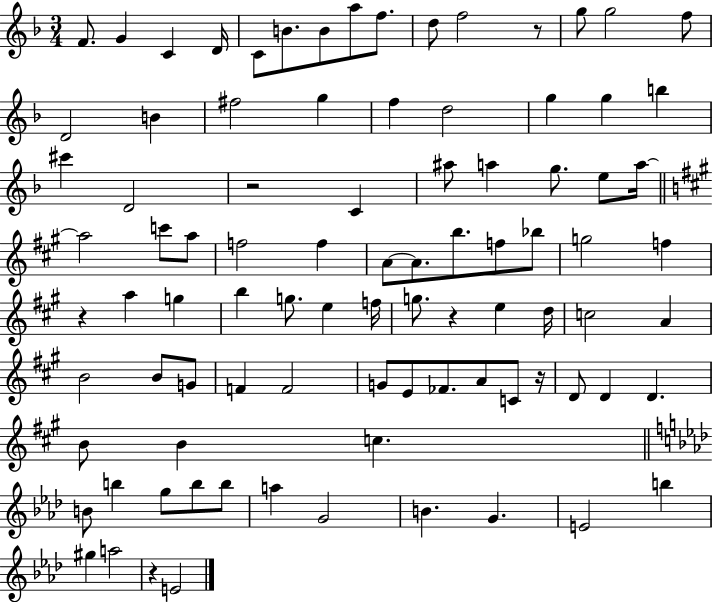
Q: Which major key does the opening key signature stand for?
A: F major